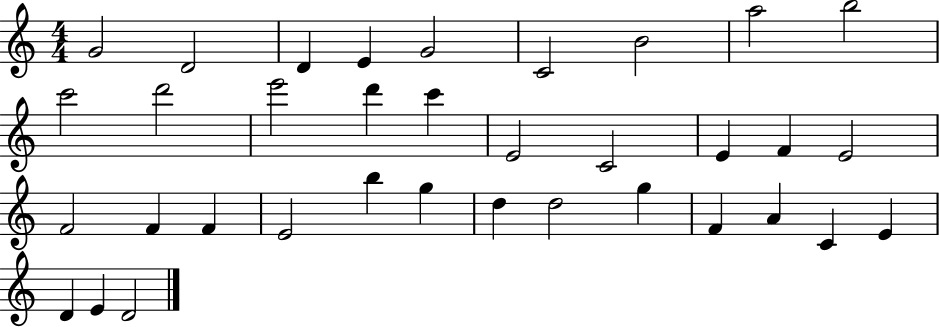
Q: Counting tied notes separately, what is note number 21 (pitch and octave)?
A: F4